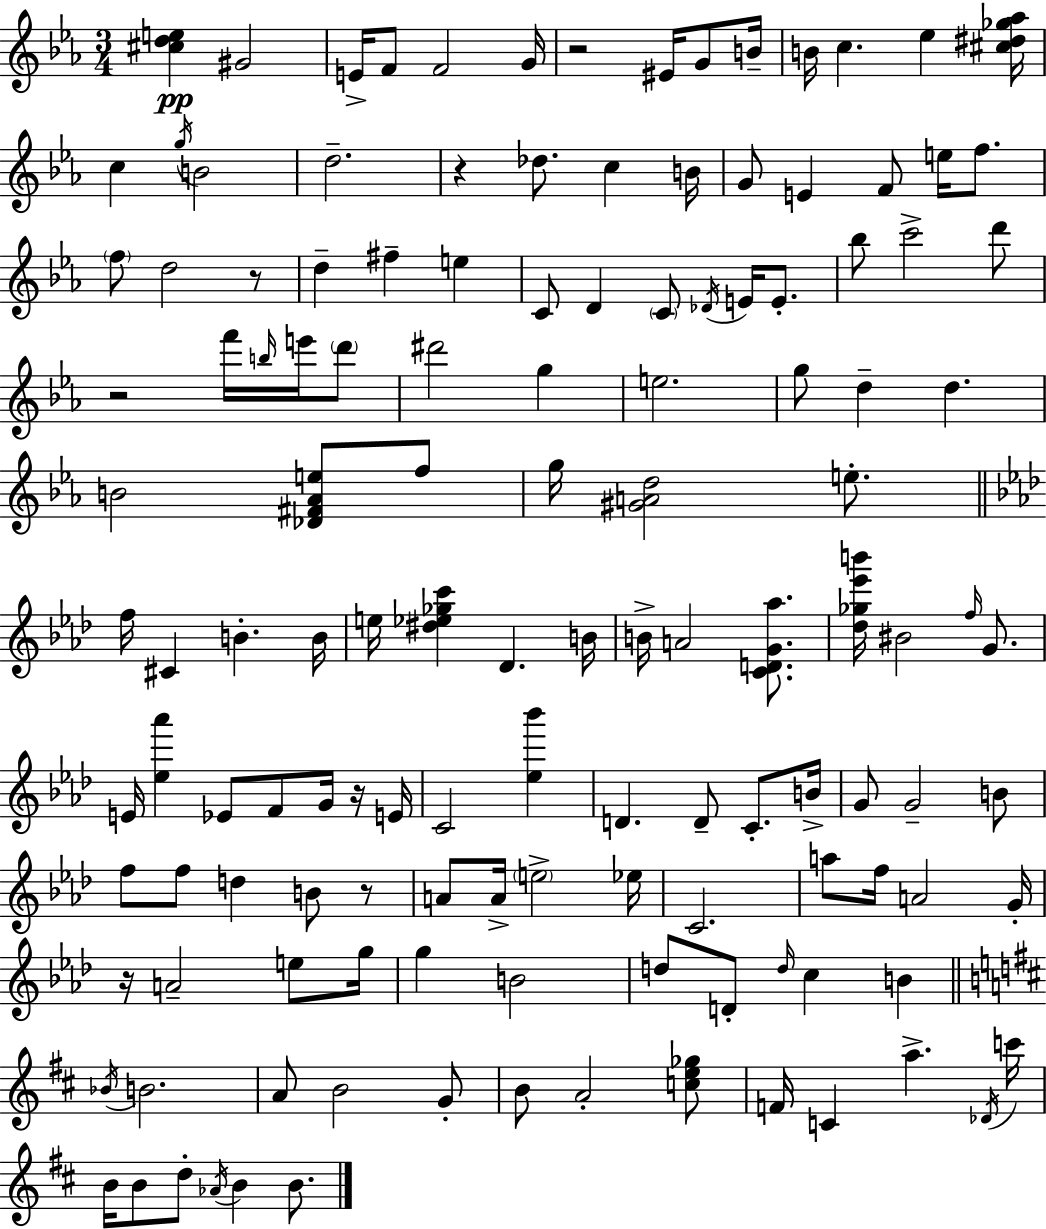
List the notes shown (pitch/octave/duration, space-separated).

[C#5,D5,E5]/q G#4/h E4/s F4/e F4/h G4/s R/h E#4/s G4/e B4/s B4/s C5/q. Eb5/q [C#5,D#5,Gb5,Ab5]/s C5/q {G5/s} B4/h D5/h. R/q Db5/e. C5/q B4/s G4/e E4/q F4/e E5/s F5/e. F5/e D5/h R/e D5/q F#5/q E5/q C4/e D4/q C4/e {Db4/s} E4/s E4/e. Bb5/e C6/h D6/e R/h F6/s {B5/s} E6/s D6/e D#6/h G5/q E5/h. G5/e D5/q D5/q. B4/h [Db4,F#4,Ab4,E5]/e F5/e G5/s [G#4,A4,D5]/h E5/e. F5/s C#4/q B4/q. B4/s E5/s [D#5,Eb5,Gb5,C6]/q Db4/q. B4/s B4/s A4/h [C4,D4,G4,Ab5]/e. [Db5,Gb5,Eb6,B6]/s B#4/h {F5/s} G4/e. E4/s [Eb5,Ab6]/q Eb4/e F4/e G4/s R/s E4/s C4/h [Eb5,Bb6]/q D4/q. D4/e C4/e. B4/s G4/e G4/h B4/e F5/e F5/e D5/q B4/e R/e A4/e A4/s E5/h Eb5/s C4/h. A5/e F5/s A4/h G4/s R/s A4/h E5/e G5/s G5/q B4/h D5/e D4/e {D5/s} C5/q B4/q {Bb4/s} B4/h. A4/e B4/h G4/e B4/e A4/h [C5,E5,Gb5]/e F4/s C4/q A5/q. {Db4/s} C6/s B4/s B4/e D5/e {Ab4/s} B4/q B4/e.